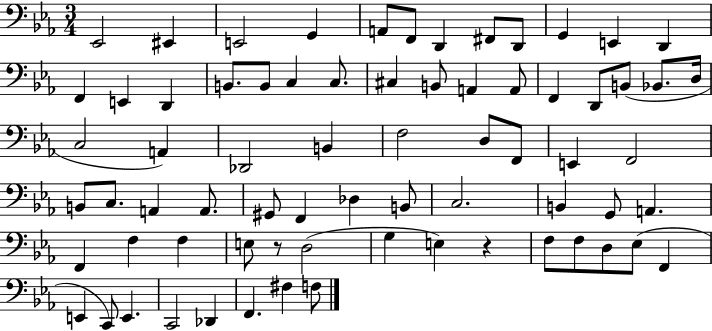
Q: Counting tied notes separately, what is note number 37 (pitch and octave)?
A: F2